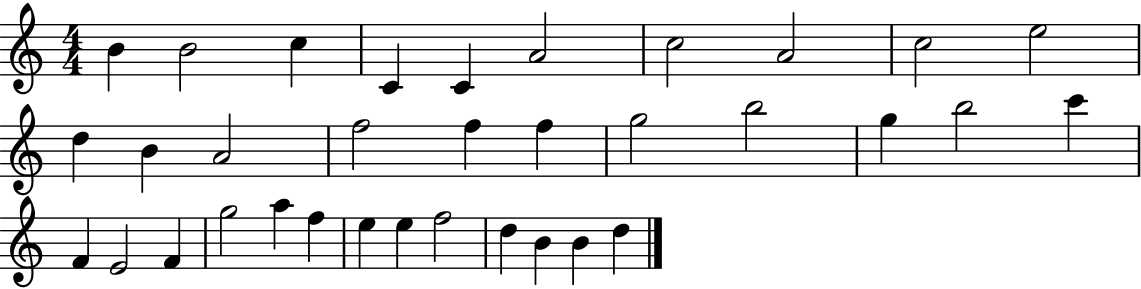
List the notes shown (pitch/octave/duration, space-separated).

B4/q B4/h C5/q C4/q C4/q A4/h C5/h A4/h C5/h E5/h D5/q B4/q A4/h F5/h F5/q F5/q G5/h B5/h G5/q B5/h C6/q F4/q E4/h F4/q G5/h A5/q F5/q E5/q E5/q F5/h D5/q B4/q B4/q D5/q